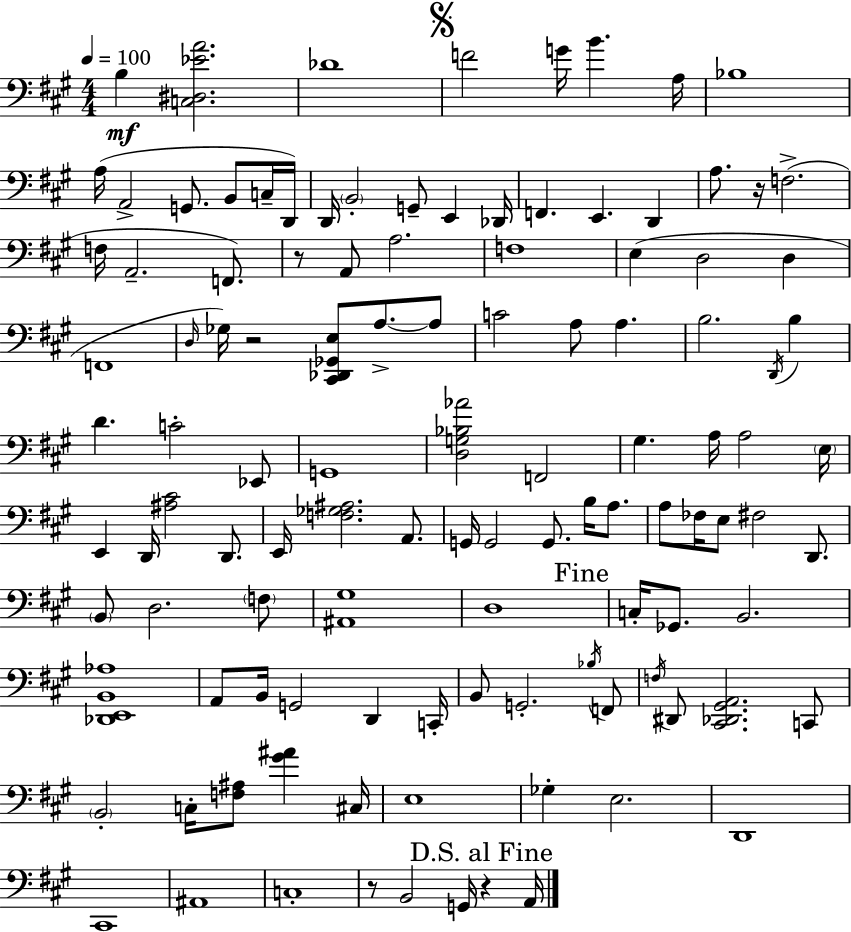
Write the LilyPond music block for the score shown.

{
  \clef bass
  \numericTimeSignature
  \time 4/4
  \key a \major
  \tempo 4 = 100
  b4\mf <c dis ees' a'>2. | des'1 | \mark \markup { \musicglyph "scripts.segno" } f'2 g'16 b'4. a16 | bes1 | \break a16( a,2-> g,8. b,8 c16-- d,16) | d,16 \parenthesize b,2-. g,8-- e,4 des,16 | f,4. e,4. d,4 | a8. r16 f2.->( | \break f16 a,2.-- f,8.) | r8 a,8 a2. | f1 | e4( d2 d4 | \break f,1 | \grace { d16 }) ges16 r2 <cis, des, ges, e>8 a8.->~ a8 | c'2 a8 a4. | b2. \acciaccatura { d,16 } b4 | \break d'4. c'2-. ees,8 | g,1 | <d g bes aes'>2 f,2 | gis4. a16 a2 \parenthesize e16 | \break e,4 d,16 <ais cis'>2 d,8. | e,16 <f ges ais>2. a,8. | g,16 g,2 g,8. b16 a8. | a8 fes16 e8 fis2 d,8. | \break \parenthesize b,8 d2. \parenthesize f8 | <ais, gis>1 | d1 | \once \override Score.RehearsalMark.break-visibility = #begin-of-line-invisible \once \override Score.RehearsalMark.self-alignment-X = #RIGHT \mark "Fine" c16-. ges,8. b,2. | \break <des, e, b, aes>1 | a,8 b,16 g,2 d,4 c,16-. | b,8 g,2.-. \acciaccatura { bes16 } f,8 | \acciaccatura { f16 } dis,8 <cis, des, gis, a,>2. c,8 | \break \parenthesize b,2-. c16-. <f ais>8 <gis' ais'>4 cis16 | e1 | ges4-. e2. | d,1 | \break cis,1 | ais,1 | c1-. | r8 b,2 g,16 r4 a,16 | \break \once \override Score.RehearsalMark.break-visibility = #begin-of-line-invisible \once \override Score.RehearsalMark.self-alignment-X = #RIGHT \mark "D.S. al Fine" \bar "|."
}